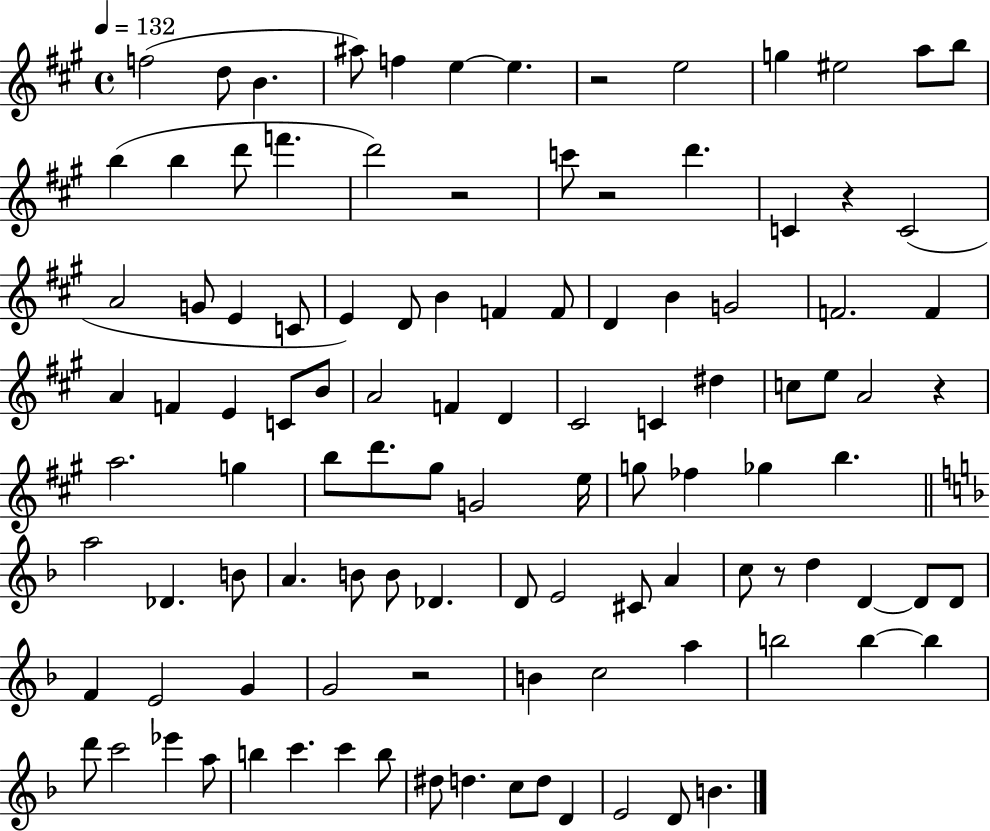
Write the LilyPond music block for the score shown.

{
  \clef treble
  \time 4/4
  \defaultTimeSignature
  \key a \major
  \tempo 4 = 132
  f''2( d''8 b'4. | ais''8) f''4 e''4~ e''4. | r2 e''2 | g''4 eis''2 a''8 b''8 | \break b''4( b''4 d'''8 f'''4. | d'''2) r2 | c'''8 r2 d'''4. | c'4 r4 c'2( | \break a'2 g'8 e'4 c'8 | e'4) d'8 b'4 f'4 f'8 | d'4 b'4 g'2 | f'2. f'4 | \break a'4 f'4 e'4 c'8 b'8 | a'2 f'4 d'4 | cis'2 c'4 dis''4 | c''8 e''8 a'2 r4 | \break a''2. g''4 | b''8 d'''8. gis''8 g'2 e''16 | g''8 fes''4 ges''4 b''4. | \bar "||" \break \key f \major a''2 des'4. b'8 | a'4. b'8 b'8 des'4. | d'8 e'2 cis'8 a'4 | c''8 r8 d''4 d'4~ d'8 d'8 | \break f'4 e'2 g'4 | g'2 r2 | b'4 c''2 a''4 | b''2 b''4~ b''4 | \break d'''8 c'''2 ees'''4 a''8 | b''4 c'''4. c'''4 b''8 | dis''8 d''4. c''8 d''8 d'4 | e'2 d'8 b'4. | \break \bar "|."
}